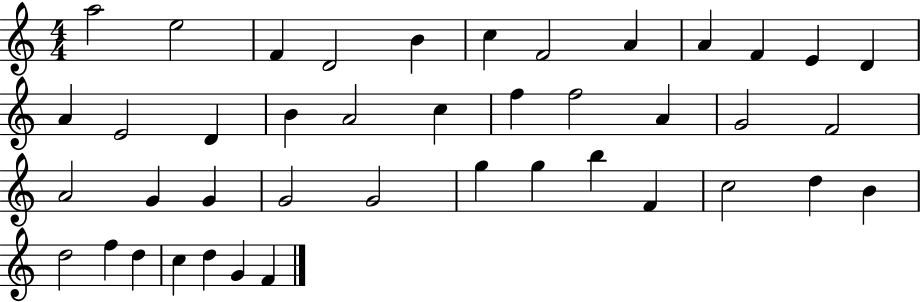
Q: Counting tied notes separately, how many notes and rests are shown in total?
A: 42